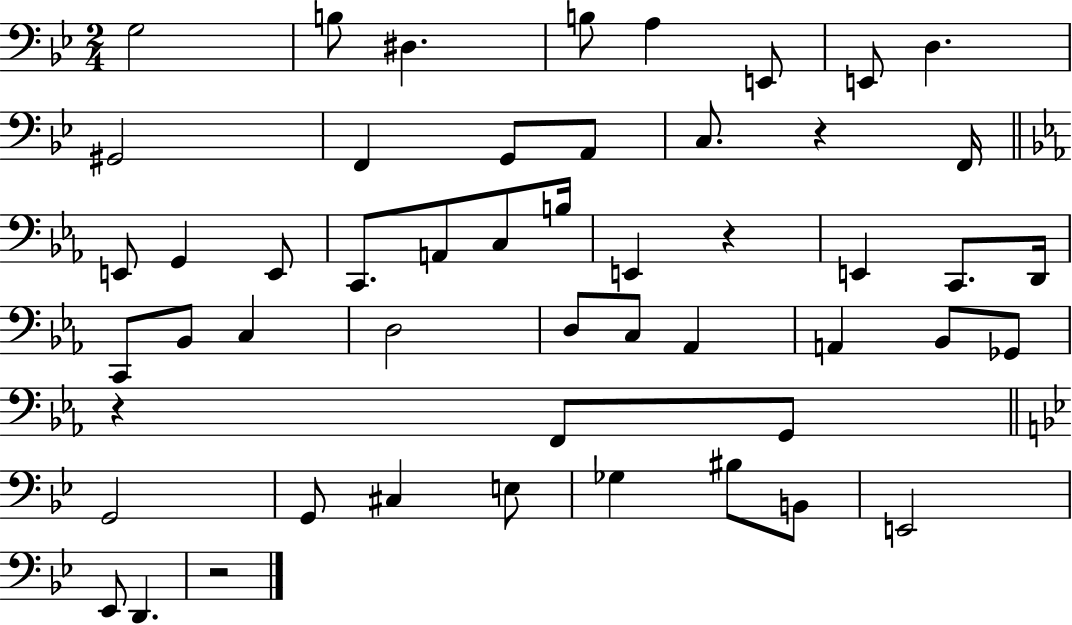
{
  \clef bass
  \numericTimeSignature
  \time 2/4
  \key bes \major
  g2 | b8 dis4. | b8 a4 e,8 | e,8 d4. | \break gis,2 | f,4 g,8 a,8 | c8. r4 f,16 | \bar "||" \break \key ees \major e,8 g,4 e,8 | c,8. a,8 c8 b16 | e,4 r4 | e,4 c,8. d,16 | \break c,8 bes,8 c4 | d2 | d8 c8 aes,4 | a,4 bes,8 ges,8 | \break r4 f,8 g,8 | \bar "||" \break \key bes \major g,2 | g,8 cis4 e8 | ges4 bis8 b,8 | e,2 | \break ees,8 d,4. | r2 | \bar "|."
}